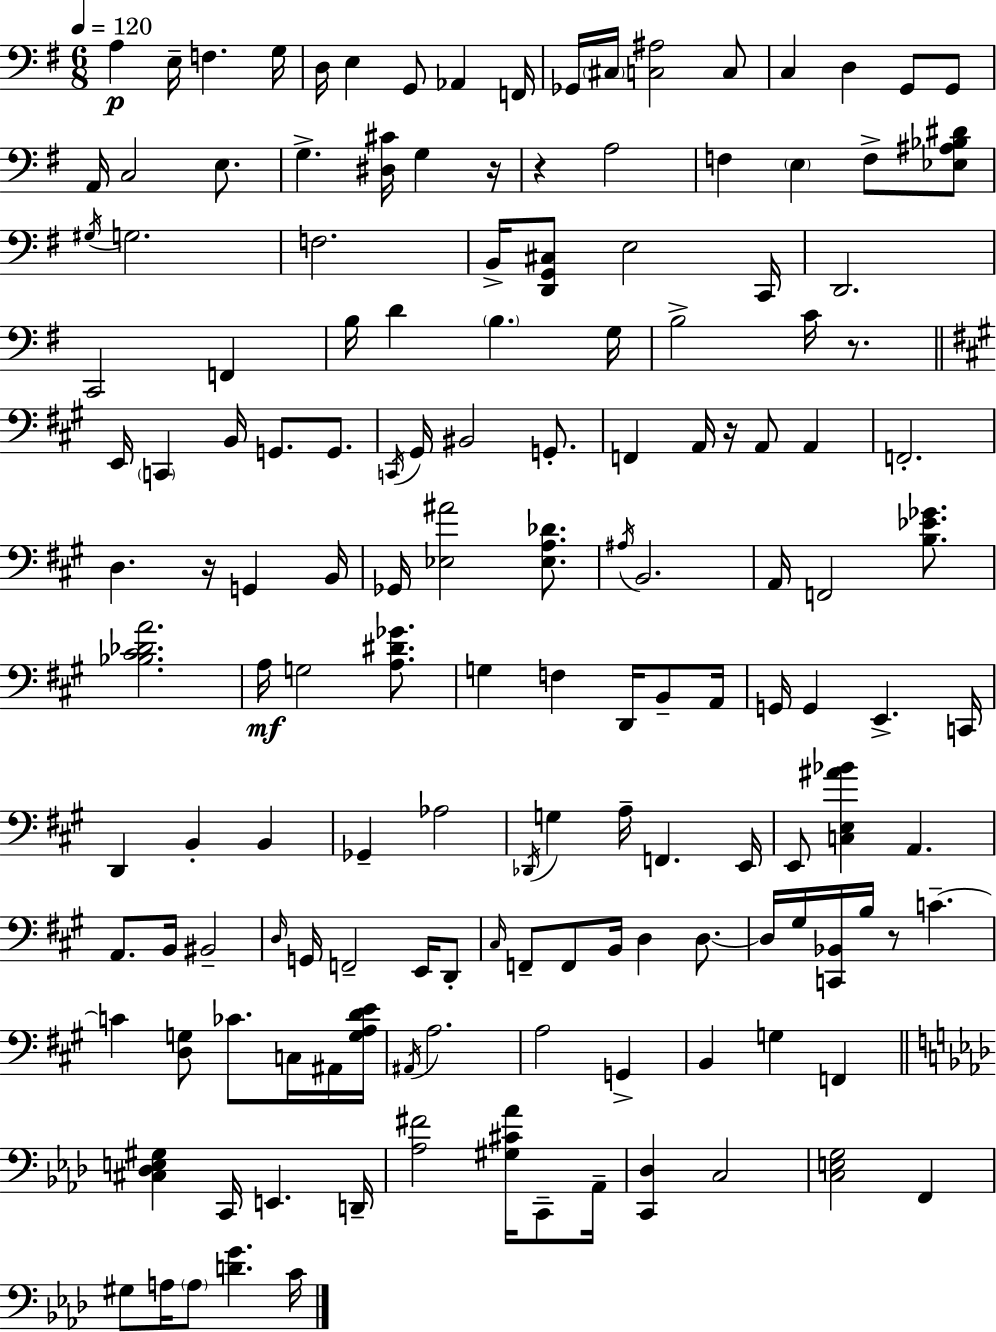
{
  \clef bass
  \numericTimeSignature
  \time 6/8
  \key e \minor
  \tempo 4 = 120
  a4\p e16-- f4. g16 | d16 e4 g,8 aes,4 f,16 | ges,16 \parenthesize cis16 <c ais>2 c8 | c4 d4 g,8 g,8 | \break a,16 c2 e8. | g4.-> <dis cis'>16 g4 r16 | r4 a2 | f4 \parenthesize e4 f8-> <ees ais bes dis'>8 | \break \acciaccatura { gis16 } g2. | f2. | b,16-> <d, g, cis>8 e2 c,16 | d,2. | \break c,2 f,4 | b16 d'4 \parenthesize b4. g16 | b2-> c'16 r8. | \bar "||" \break \key a \major e,16 \parenthesize c,4 b,16 g,8. g,8. | \acciaccatura { c,16 } gis,16 bis,2 g,8.-. | f,4 a,16 r16 a,8 a,4 | f,2.-. | \break d4. r16 g,4 b,16 | ges,16 <ees ais'>2 <ees a des'>8. | \acciaccatura { ais16 } b,2. | a,16 f,2 <b ees' ges'>8. | \break <bes cis' des' a'>2. | a16\mf g2 <a dis' ges'>8. | g4 f4 d,16 b,8-- a,16 | g,16 g,4 e,4.-> c,16 | \break d,4 b,4-. b,4 | ges,4-- aes2 | \acciaccatura { des,16 } g4 a16-- f,4. e,16 | e,8 <c e ais' bes'>4 a,4. | \break a,8. b,16 bis,2-- | \grace { d16 } g,16 f,2-- e,16 d,8-. | \grace { cis16 } f,8-- f,8 b,16 d4 d8.~ | d16 gis16 <c, bes,>16 b16 r8 c'4.--~ | \break c'4 <d g>8 ces'8. c16 ais,16 <g a d' e'>16 | \acciaccatura { ais,16 } a2. | a2 g,4-> | b,4 g4 f,4 | \break \bar "||" \break \key f \minor <cis des e gis>4 c,16 e,4. d,16-- | <aes fis'>2 <gis cis' aes'>16 c,8-- aes,16-- | <c, des>4 c2 | <c e g>2 f,4 | \break gis8 a16 \parenthesize a8 <d' g'>4. c'16 | \bar "|."
}